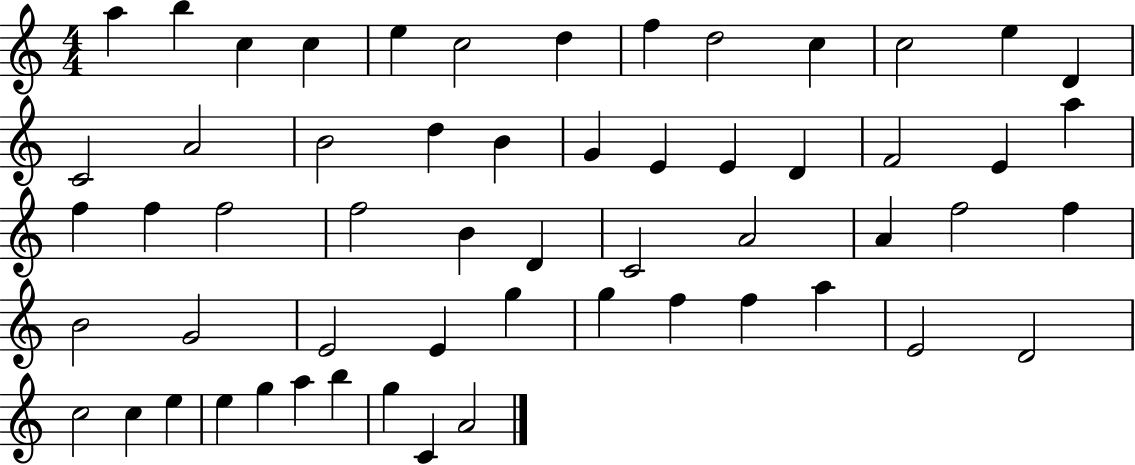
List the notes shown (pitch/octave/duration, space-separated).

A5/q B5/q C5/q C5/q E5/q C5/h D5/q F5/q D5/h C5/q C5/h E5/q D4/q C4/h A4/h B4/h D5/q B4/q G4/q E4/q E4/q D4/q F4/h E4/q A5/q F5/q F5/q F5/h F5/h B4/q D4/q C4/h A4/h A4/q F5/h F5/q B4/h G4/h E4/h E4/q G5/q G5/q F5/q F5/q A5/q E4/h D4/h C5/h C5/q E5/q E5/q G5/q A5/q B5/q G5/q C4/q A4/h